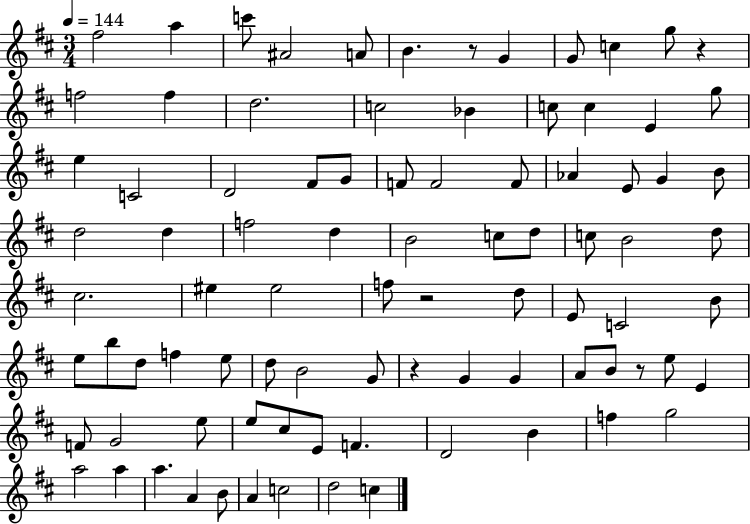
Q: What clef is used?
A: treble